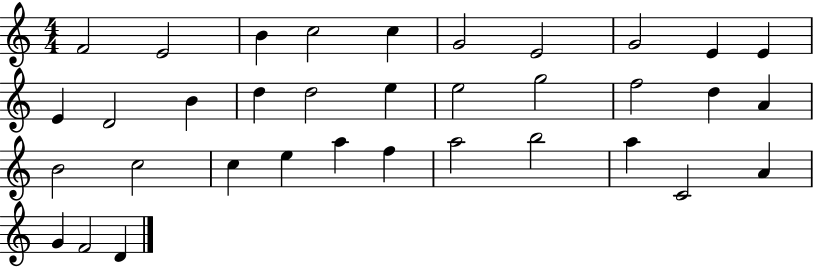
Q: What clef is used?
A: treble